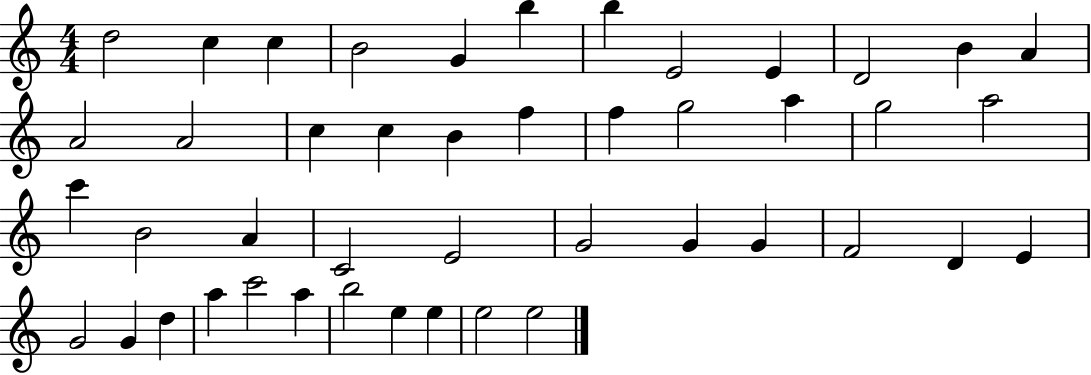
X:1
T:
M:4/4
L:1/8
K:C
d4 c2 c2 | B4 G2 b2 | b2 E4 E2 | D4 B2 A2 |
A4 A4 | c2 c2 B2 f2 | f2 g4 a2 | g4 a4 |
c'2 B4 A2 | C4 E4 | G4 G2 G2 | F4 D2 E2 |
G4 G2 d2 | a2 c'4 a2 | b4 e2 e2 | e4 e4 |]